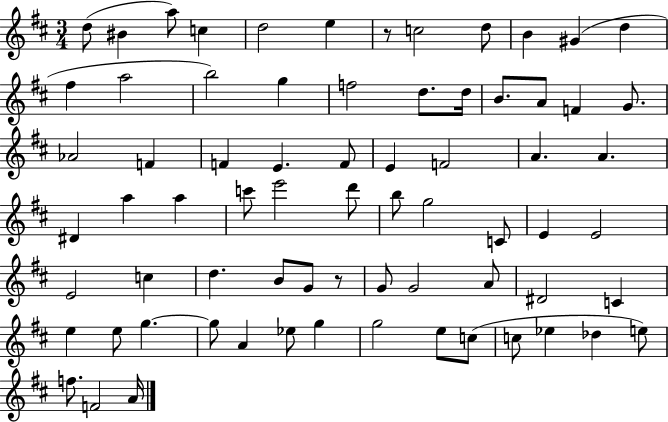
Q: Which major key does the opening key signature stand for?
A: D major